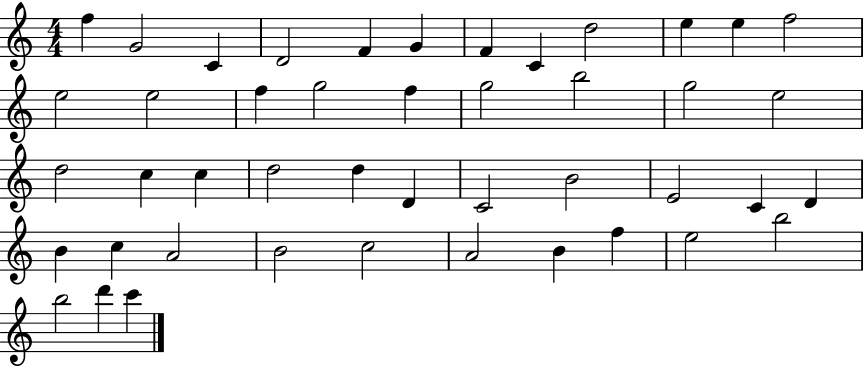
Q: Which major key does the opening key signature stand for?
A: C major